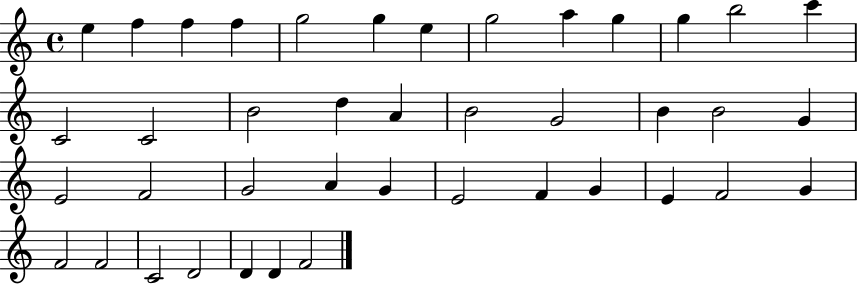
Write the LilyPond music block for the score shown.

{
  \clef treble
  \time 4/4
  \defaultTimeSignature
  \key c \major
  e''4 f''4 f''4 f''4 | g''2 g''4 e''4 | g''2 a''4 g''4 | g''4 b''2 c'''4 | \break c'2 c'2 | b'2 d''4 a'4 | b'2 g'2 | b'4 b'2 g'4 | \break e'2 f'2 | g'2 a'4 g'4 | e'2 f'4 g'4 | e'4 f'2 g'4 | \break f'2 f'2 | c'2 d'2 | d'4 d'4 f'2 | \bar "|."
}